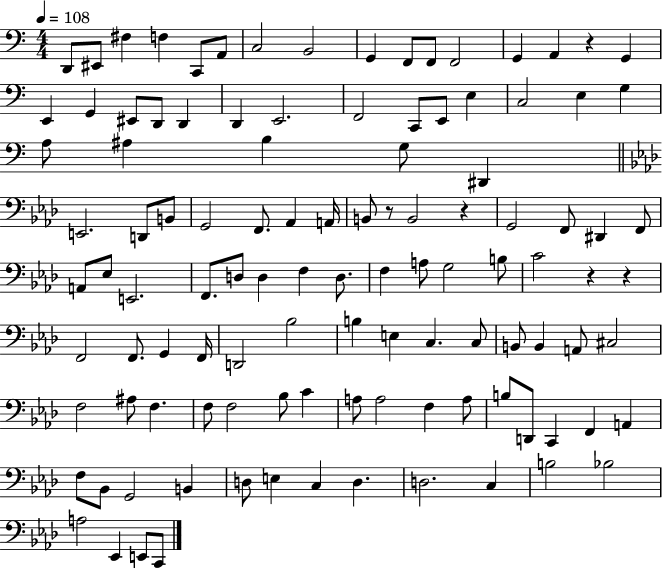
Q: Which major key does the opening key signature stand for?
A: C major